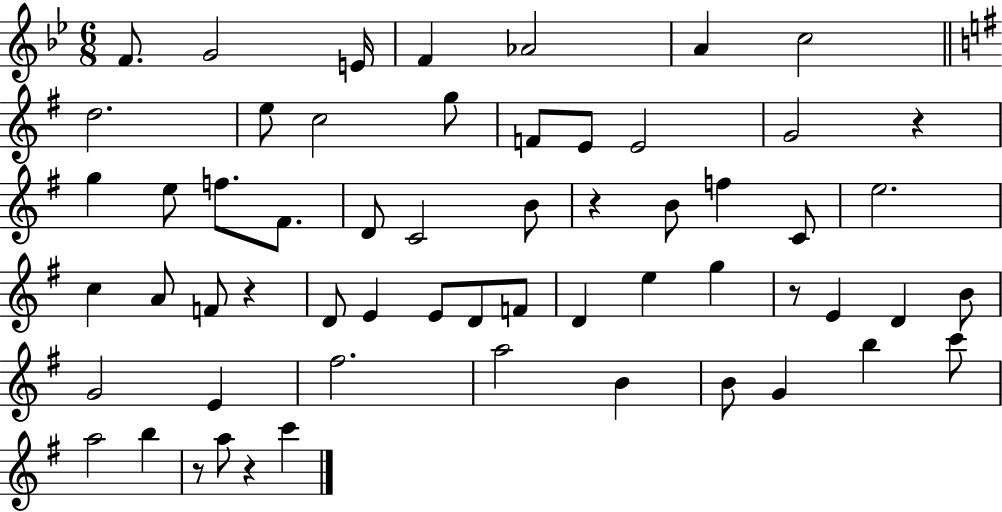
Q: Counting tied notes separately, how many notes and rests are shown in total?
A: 59